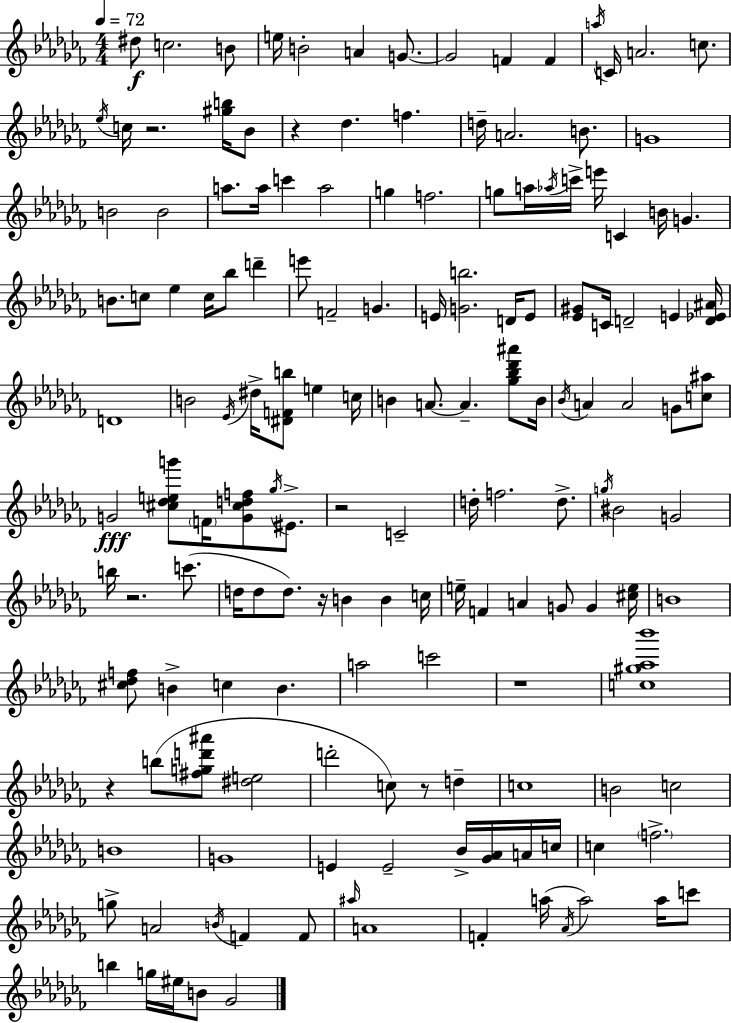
D#5/e C5/h. B4/e E5/s B4/h A4/q G4/e. G4/h F4/q F4/q {A5/s} C4/s A4/h. C5/e. {Eb5/s} C5/s R/h. [G#5,B5]/s Bb4/e R/q Db5/q. F5/q. D5/s A4/h. B4/e. G4/w B4/h B4/h A5/e. A5/s C6/q A5/h G5/q F5/h. G5/e A5/s {Ab5/s} C6/s E6/s C4/q B4/s G4/q. B4/e. C5/e Eb5/q C5/s Bb5/e D6/q E6/e F4/h G4/q. E4/s [G4,B5]/h. D4/s E4/e [Eb4,G#4]/e C4/s D4/h E4/q [D4,Eb4,A#4]/s D4/w B4/h {Eb4/s} D#5/s [D#4,F4,B5]/e E5/q C5/s B4/q A4/e. A4/q. [Gb5,Bb5,Db6,A#6]/e B4/s {Bb4/s} A4/q A4/h G4/e [C5,A#5]/e G4/h [C#5,Db5,E5,G6]/e F4/s [G4,C#5,D5,F5]/e {Gb5/s} E#4/e. R/h C4/h D5/s F5/h. D5/e. {G5/s} B#4/h G4/h B5/s R/h. C6/e. D5/s D5/e D5/e. R/s B4/q B4/q C5/s E5/s F4/q A4/q G4/e G4/q [C#5,E5]/s B4/w [C#5,Db5,F5]/e B4/q C5/q B4/q. A5/h C6/h R/w [C5,G#5,Ab5,Bb6]/w R/q B5/e [F#5,G5,D6,A#6]/e [D#5,E5]/h D6/h C5/e R/e D5/q C5/w B4/h C5/h B4/w G4/w E4/q E4/h Bb4/s [Gb4,Ab4]/s A4/s C5/s C5/q F5/h. G5/e A4/h {B4/s} F4/q F4/e {A#5/s} A4/w F4/q A5/s {Ab4/s} A5/h A5/s C6/e B5/q G5/s E#5/s B4/e Gb4/h